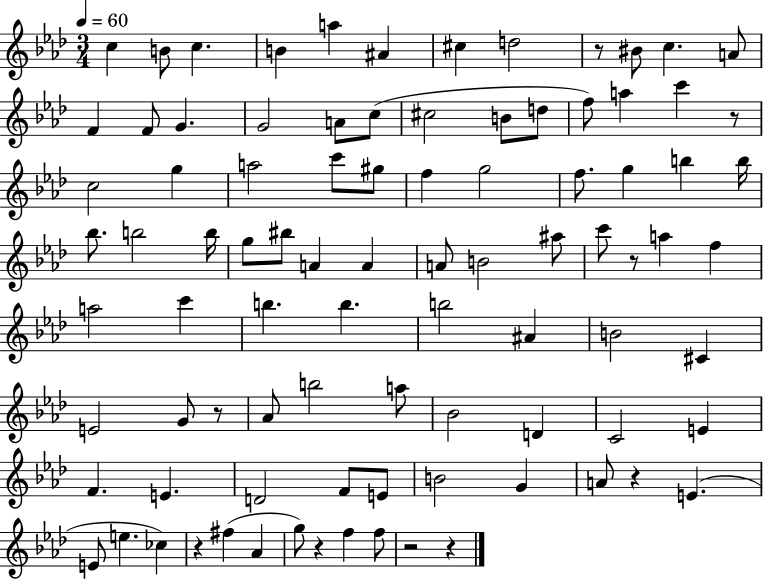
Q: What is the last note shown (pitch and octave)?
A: F5